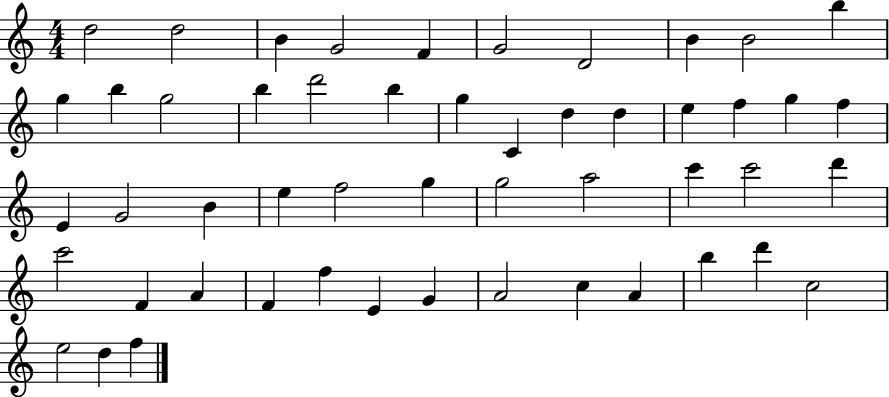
X:1
T:
M:4/4
L:1/8
K:C
d4 d4 | B2 G4 F2 | G4 D4 | B2 B4 b2 |
g2 b2 g4 | b2 d'4 b2 | g2 C2 d2 d2 | e2 f2 g2 f2 |
E2 G4 B2 | e2 f4 g2 | g4 a4 | c'2 c'4 d'2 |
c'4 F2 A2 | F2 f2 E2 G2 | A4 c2 A2 | b2 d'2 c4 |
e4 d2 f2 |]